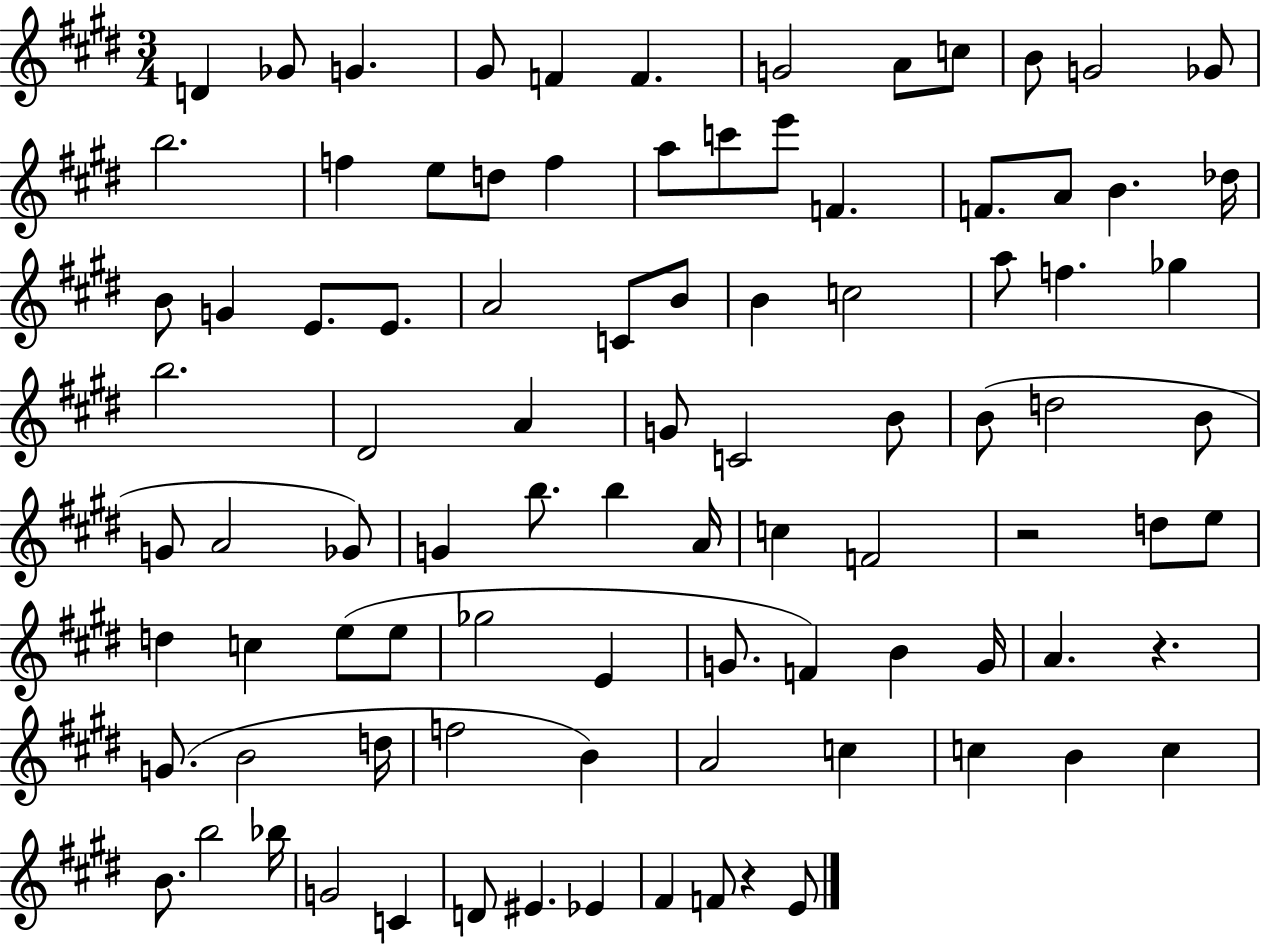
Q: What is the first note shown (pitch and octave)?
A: D4